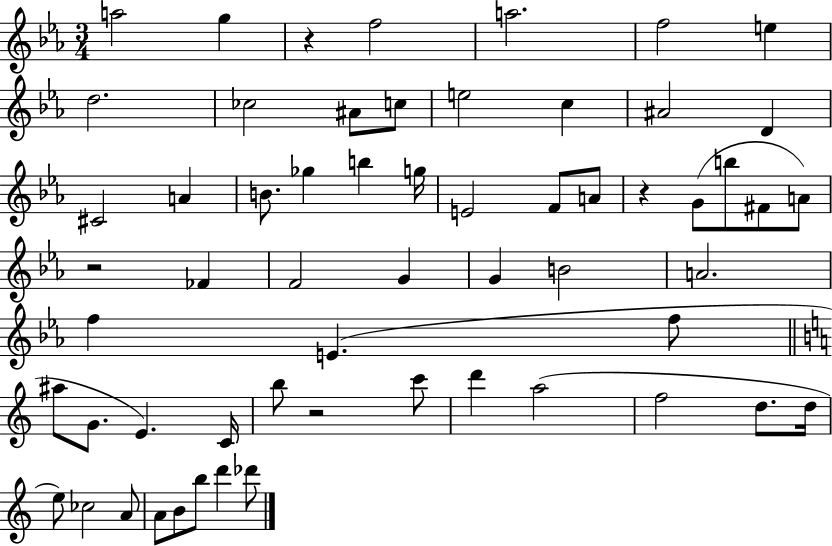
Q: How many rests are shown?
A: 4